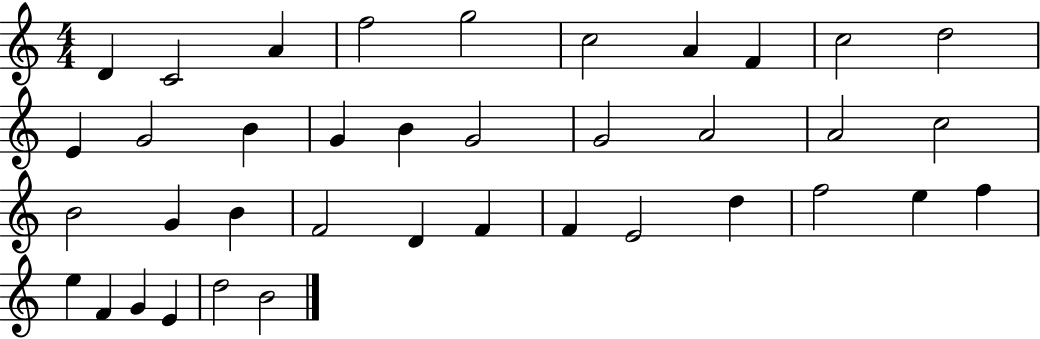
{
  \clef treble
  \numericTimeSignature
  \time 4/4
  \key c \major
  d'4 c'2 a'4 | f''2 g''2 | c''2 a'4 f'4 | c''2 d''2 | \break e'4 g'2 b'4 | g'4 b'4 g'2 | g'2 a'2 | a'2 c''2 | \break b'2 g'4 b'4 | f'2 d'4 f'4 | f'4 e'2 d''4 | f''2 e''4 f''4 | \break e''4 f'4 g'4 e'4 | d''2 b'2 | \bar "|."
}